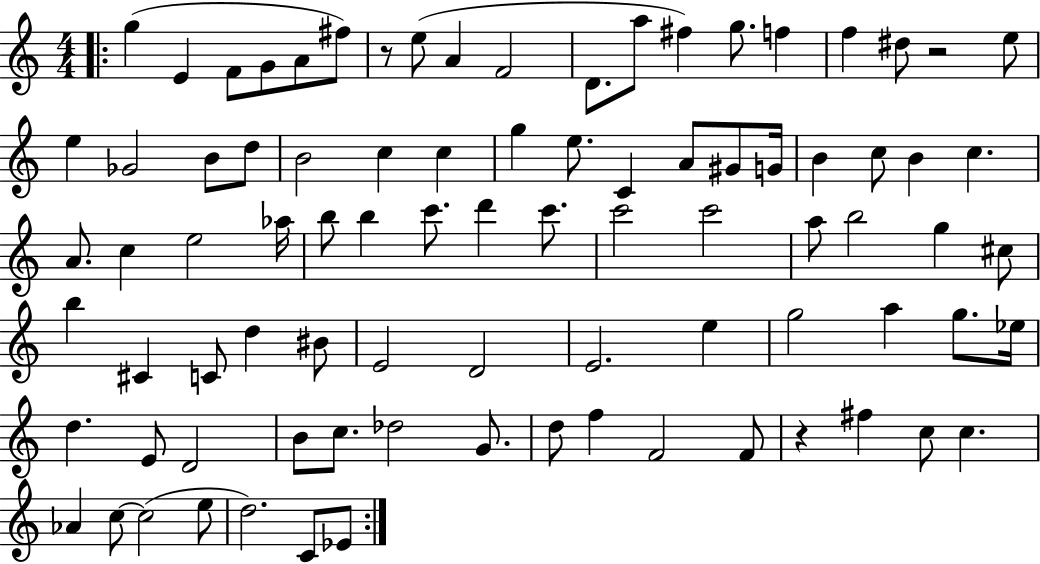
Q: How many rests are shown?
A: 3